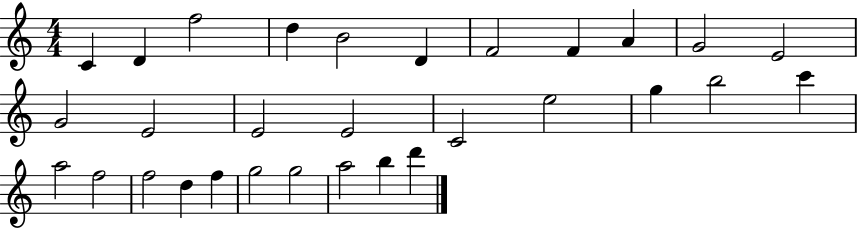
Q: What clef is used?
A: treble